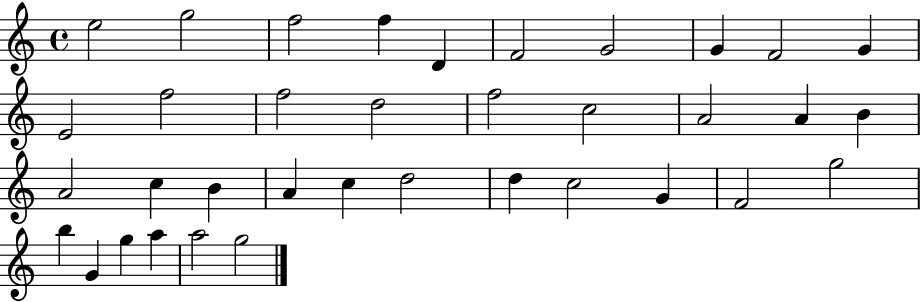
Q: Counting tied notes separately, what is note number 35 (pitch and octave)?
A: A5